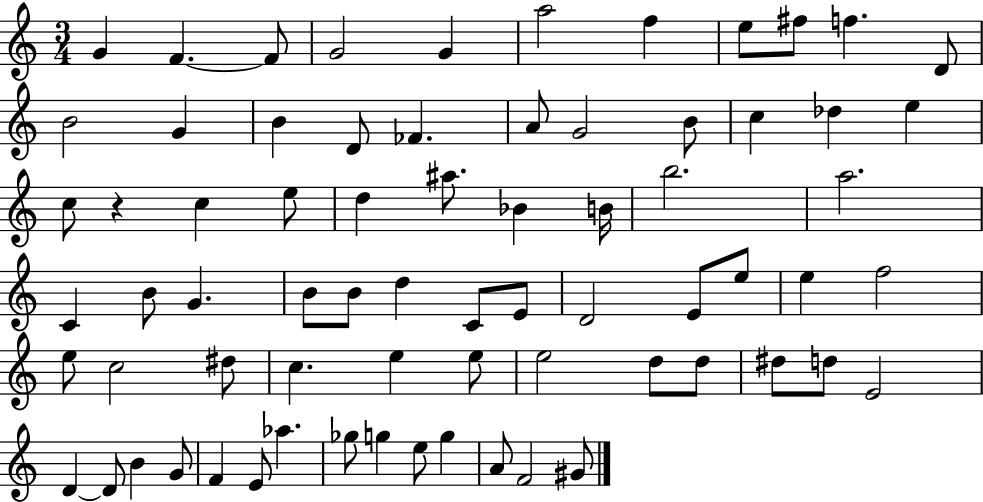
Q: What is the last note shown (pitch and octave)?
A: G#4